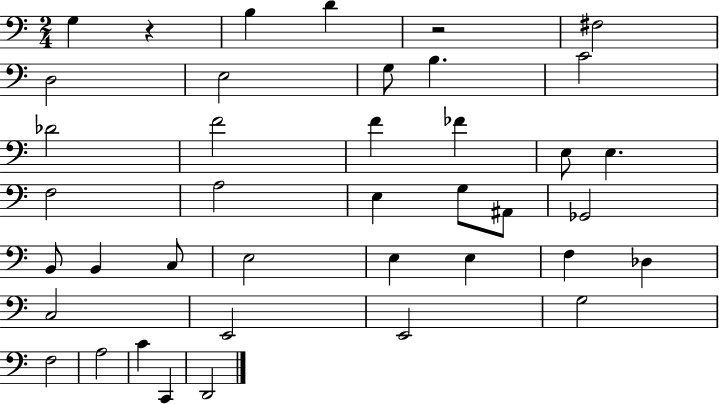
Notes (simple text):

G3/q R/q B3/q D4/q R/h F#3/h D3/h E3/h G3/e B3/q. C4/h Db4/h F4/h F4/q Fb4/q E3/e E3/q. F3/h A3/h E3/q G3/e A#2/e Gb2/h B2/e B2/q C3/e E3/h E3/q E3/q F3/q Db3/q C3/h E2/h E2/h G3/h F3/h A3/h C4/q C2/q D2/h